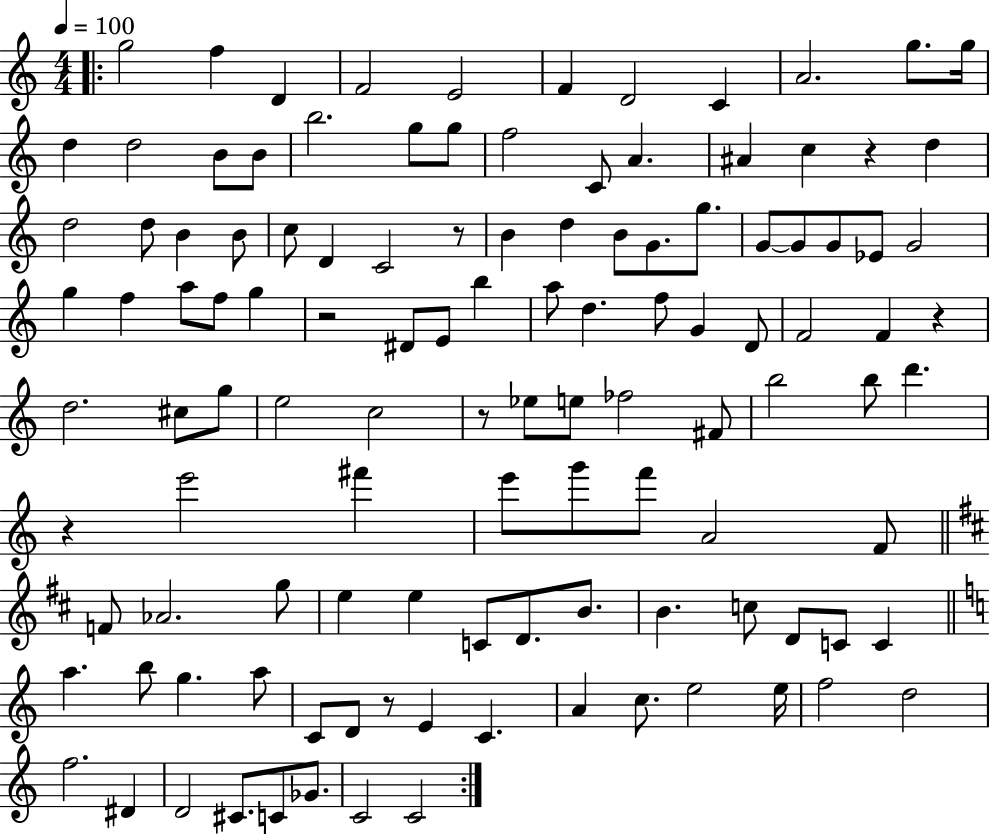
{
  \clef treble
  \numericTimeSignature
  \time 4/4
  \key c \major
  \tempo 4 = 100
  \repeat volta 2 { \bar ".|:" g''2 f''4 d'4 | f'2 e'2 | f'4 d'2 c'4 | a'2. g''8. g''16 | \break d''4 d''2 b'8 b'8 | b''2. g''8 g''8 | f''2 c'8 a'4. | ais'4 c''4 r4 d''4 | \break d''2 d''8 b'4 b'8 | c''8 d'4 c'2 r8 | b'4 d''4 b'8 g'8. g''8. | g'8~ g'8 g'8 ees'8 g'2 | \break g''4 f''4 a''8 f''8 g''4 | r2 dis'8 e'8 b''4 | a''8 d''4. f''8 g'4 d'8 | f'2 f'4 r4 | \break d''2. cis''8 g''8 | e''2 c''2 | r8 ees''8 e''8 fes''2 fis'8 | b''2 b''8 d'''4. | \break r4 e'''2 fis'''4 | e'''8 g'''8 f'''8 a'2 f'8 | \bar "||" \break \key d \major f'8 aes'2. g''8 | e''4 e''4 c'8 d'8. b'8. | b'4. c''8 d'8 c'8 c'4 | \bar "||" \break \key c \major a''4. b''8 g''4. a''8 | c'8 d'8 r8 e'4 c'4. | a'4 c''8. e''2 e''16 | f''2 d''2 | \break f''2. dis'4 | d'2 cis'8. c'8 ges'8. | c'2 c'2 | }
}